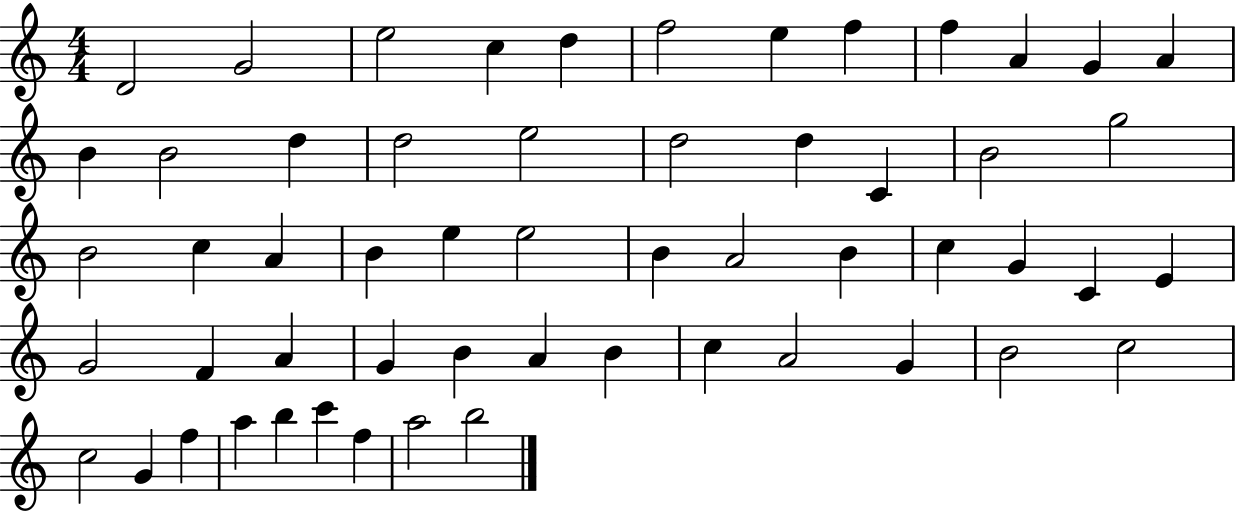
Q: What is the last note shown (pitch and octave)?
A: B5